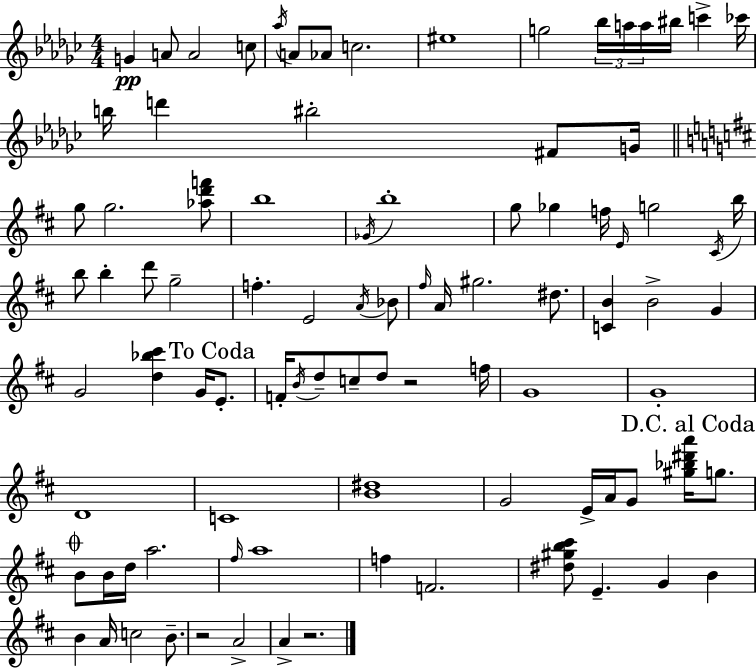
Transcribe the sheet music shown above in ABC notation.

X:1
T:
M:4/4
L:1/8
K:Ebm
!pp!=G2 =A =A4 =c | {/a/2} =A _A =c6 | ^e8 | =g4 (3b/2 =a/2 =a/2 ^b/2 !accent!=c'2 _c'/2 |
=b/2 =d'2 .^b4 ^F =G/2 ||
K:D
g g6 [_ad'=f'] | b8 | {/_G/2} .b8 | g _g2 =f/2 {E/2} =g4 {/C/2} b/2 |
b .b2 d' !tenuto!g4 | .=f3 E4 {/A/2} _B | {f/2} A/2 ^g6 ^d3/2 | [=CB]2 !accent!B4 G2 |
G4 [d_bc']2 G/2 .E3/2 "^To Coda"| .=F/2 {/B/2} !tenuto!d !tenuto!=c d z4 =f/2 | G8 | .G8 |
D8 | =C8 | [B^d]8 | G4 !accent!E/2 A/2 G [^g_b^d'a']/2 =g3/2 "^D.C. al Coda"|
!coda!B B/2 d/2 a6 | {f/2} a8 | =f2 =F6 | [^d^gbc'] !tenuto!E3 =G2 B2 |
B2 A/2 =c4 !tenuto!B3/2 | z4 !accent!A4 | !accent!A2 z6 |]